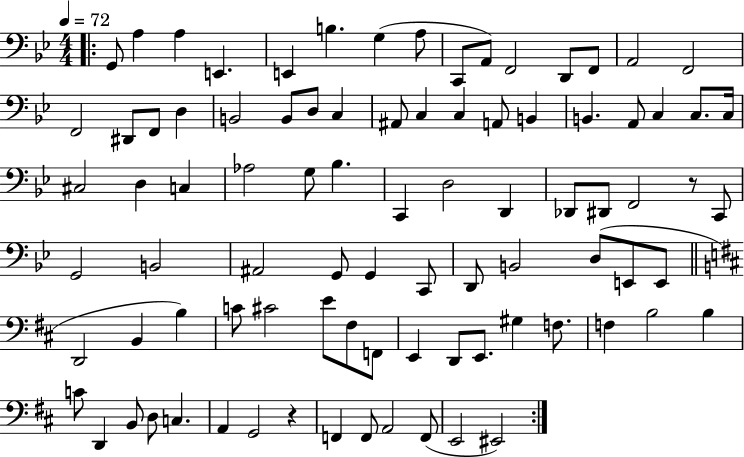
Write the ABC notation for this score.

X:1
T:
M:4/4
L:1/8
Q:1/4=72
K:Bb clef=bass
|: G,, A,2 A,2 =E,,3 | =E,,2 =B,3 (G,2 A, | C,, A,,) F,,4 D,, F,, | A,,4 F,,4 |
F,,4 ^D,, F,, =D,2 | =B,,4 =B,, D, C,2 | ^A,, C,2 C,2 =A,, =B,,2 | =B,,3 A,, C,2 C,3/2 C,/2 |
^C,4 D,2 =C,2 | _A,4 G, B,3 | C,,2 D,4 D,,2 | _D,, ^D,, F,,4 z C,, |
G,,4 =B,,4 | ^A,,4 G,, G,,2 C,, | D,, =B,,4 (D, =E,, =E,, ||
K:D clef=bass
D,,4 B,,2 B,2) | =C ^C4 E F, =F,, | E,,2 D,, E,,3/2 ^G,2 =F,3/2 | =F,2 B,4 B,2 |
=C D,,2 B,, D, =C,3 | A,,2 G,,4 z2 | =F,,2 =F,, A,,4 (=F,, | E,,4 ^E,,4) :|